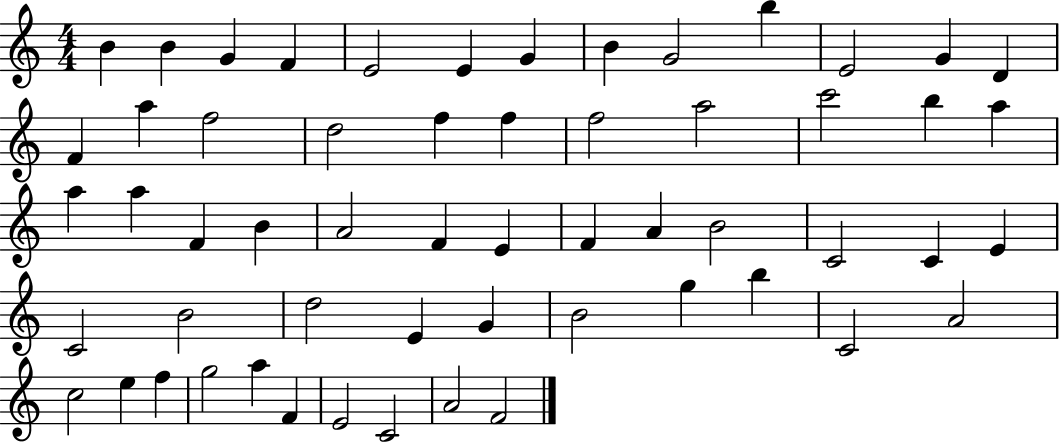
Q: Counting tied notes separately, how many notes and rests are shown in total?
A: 57